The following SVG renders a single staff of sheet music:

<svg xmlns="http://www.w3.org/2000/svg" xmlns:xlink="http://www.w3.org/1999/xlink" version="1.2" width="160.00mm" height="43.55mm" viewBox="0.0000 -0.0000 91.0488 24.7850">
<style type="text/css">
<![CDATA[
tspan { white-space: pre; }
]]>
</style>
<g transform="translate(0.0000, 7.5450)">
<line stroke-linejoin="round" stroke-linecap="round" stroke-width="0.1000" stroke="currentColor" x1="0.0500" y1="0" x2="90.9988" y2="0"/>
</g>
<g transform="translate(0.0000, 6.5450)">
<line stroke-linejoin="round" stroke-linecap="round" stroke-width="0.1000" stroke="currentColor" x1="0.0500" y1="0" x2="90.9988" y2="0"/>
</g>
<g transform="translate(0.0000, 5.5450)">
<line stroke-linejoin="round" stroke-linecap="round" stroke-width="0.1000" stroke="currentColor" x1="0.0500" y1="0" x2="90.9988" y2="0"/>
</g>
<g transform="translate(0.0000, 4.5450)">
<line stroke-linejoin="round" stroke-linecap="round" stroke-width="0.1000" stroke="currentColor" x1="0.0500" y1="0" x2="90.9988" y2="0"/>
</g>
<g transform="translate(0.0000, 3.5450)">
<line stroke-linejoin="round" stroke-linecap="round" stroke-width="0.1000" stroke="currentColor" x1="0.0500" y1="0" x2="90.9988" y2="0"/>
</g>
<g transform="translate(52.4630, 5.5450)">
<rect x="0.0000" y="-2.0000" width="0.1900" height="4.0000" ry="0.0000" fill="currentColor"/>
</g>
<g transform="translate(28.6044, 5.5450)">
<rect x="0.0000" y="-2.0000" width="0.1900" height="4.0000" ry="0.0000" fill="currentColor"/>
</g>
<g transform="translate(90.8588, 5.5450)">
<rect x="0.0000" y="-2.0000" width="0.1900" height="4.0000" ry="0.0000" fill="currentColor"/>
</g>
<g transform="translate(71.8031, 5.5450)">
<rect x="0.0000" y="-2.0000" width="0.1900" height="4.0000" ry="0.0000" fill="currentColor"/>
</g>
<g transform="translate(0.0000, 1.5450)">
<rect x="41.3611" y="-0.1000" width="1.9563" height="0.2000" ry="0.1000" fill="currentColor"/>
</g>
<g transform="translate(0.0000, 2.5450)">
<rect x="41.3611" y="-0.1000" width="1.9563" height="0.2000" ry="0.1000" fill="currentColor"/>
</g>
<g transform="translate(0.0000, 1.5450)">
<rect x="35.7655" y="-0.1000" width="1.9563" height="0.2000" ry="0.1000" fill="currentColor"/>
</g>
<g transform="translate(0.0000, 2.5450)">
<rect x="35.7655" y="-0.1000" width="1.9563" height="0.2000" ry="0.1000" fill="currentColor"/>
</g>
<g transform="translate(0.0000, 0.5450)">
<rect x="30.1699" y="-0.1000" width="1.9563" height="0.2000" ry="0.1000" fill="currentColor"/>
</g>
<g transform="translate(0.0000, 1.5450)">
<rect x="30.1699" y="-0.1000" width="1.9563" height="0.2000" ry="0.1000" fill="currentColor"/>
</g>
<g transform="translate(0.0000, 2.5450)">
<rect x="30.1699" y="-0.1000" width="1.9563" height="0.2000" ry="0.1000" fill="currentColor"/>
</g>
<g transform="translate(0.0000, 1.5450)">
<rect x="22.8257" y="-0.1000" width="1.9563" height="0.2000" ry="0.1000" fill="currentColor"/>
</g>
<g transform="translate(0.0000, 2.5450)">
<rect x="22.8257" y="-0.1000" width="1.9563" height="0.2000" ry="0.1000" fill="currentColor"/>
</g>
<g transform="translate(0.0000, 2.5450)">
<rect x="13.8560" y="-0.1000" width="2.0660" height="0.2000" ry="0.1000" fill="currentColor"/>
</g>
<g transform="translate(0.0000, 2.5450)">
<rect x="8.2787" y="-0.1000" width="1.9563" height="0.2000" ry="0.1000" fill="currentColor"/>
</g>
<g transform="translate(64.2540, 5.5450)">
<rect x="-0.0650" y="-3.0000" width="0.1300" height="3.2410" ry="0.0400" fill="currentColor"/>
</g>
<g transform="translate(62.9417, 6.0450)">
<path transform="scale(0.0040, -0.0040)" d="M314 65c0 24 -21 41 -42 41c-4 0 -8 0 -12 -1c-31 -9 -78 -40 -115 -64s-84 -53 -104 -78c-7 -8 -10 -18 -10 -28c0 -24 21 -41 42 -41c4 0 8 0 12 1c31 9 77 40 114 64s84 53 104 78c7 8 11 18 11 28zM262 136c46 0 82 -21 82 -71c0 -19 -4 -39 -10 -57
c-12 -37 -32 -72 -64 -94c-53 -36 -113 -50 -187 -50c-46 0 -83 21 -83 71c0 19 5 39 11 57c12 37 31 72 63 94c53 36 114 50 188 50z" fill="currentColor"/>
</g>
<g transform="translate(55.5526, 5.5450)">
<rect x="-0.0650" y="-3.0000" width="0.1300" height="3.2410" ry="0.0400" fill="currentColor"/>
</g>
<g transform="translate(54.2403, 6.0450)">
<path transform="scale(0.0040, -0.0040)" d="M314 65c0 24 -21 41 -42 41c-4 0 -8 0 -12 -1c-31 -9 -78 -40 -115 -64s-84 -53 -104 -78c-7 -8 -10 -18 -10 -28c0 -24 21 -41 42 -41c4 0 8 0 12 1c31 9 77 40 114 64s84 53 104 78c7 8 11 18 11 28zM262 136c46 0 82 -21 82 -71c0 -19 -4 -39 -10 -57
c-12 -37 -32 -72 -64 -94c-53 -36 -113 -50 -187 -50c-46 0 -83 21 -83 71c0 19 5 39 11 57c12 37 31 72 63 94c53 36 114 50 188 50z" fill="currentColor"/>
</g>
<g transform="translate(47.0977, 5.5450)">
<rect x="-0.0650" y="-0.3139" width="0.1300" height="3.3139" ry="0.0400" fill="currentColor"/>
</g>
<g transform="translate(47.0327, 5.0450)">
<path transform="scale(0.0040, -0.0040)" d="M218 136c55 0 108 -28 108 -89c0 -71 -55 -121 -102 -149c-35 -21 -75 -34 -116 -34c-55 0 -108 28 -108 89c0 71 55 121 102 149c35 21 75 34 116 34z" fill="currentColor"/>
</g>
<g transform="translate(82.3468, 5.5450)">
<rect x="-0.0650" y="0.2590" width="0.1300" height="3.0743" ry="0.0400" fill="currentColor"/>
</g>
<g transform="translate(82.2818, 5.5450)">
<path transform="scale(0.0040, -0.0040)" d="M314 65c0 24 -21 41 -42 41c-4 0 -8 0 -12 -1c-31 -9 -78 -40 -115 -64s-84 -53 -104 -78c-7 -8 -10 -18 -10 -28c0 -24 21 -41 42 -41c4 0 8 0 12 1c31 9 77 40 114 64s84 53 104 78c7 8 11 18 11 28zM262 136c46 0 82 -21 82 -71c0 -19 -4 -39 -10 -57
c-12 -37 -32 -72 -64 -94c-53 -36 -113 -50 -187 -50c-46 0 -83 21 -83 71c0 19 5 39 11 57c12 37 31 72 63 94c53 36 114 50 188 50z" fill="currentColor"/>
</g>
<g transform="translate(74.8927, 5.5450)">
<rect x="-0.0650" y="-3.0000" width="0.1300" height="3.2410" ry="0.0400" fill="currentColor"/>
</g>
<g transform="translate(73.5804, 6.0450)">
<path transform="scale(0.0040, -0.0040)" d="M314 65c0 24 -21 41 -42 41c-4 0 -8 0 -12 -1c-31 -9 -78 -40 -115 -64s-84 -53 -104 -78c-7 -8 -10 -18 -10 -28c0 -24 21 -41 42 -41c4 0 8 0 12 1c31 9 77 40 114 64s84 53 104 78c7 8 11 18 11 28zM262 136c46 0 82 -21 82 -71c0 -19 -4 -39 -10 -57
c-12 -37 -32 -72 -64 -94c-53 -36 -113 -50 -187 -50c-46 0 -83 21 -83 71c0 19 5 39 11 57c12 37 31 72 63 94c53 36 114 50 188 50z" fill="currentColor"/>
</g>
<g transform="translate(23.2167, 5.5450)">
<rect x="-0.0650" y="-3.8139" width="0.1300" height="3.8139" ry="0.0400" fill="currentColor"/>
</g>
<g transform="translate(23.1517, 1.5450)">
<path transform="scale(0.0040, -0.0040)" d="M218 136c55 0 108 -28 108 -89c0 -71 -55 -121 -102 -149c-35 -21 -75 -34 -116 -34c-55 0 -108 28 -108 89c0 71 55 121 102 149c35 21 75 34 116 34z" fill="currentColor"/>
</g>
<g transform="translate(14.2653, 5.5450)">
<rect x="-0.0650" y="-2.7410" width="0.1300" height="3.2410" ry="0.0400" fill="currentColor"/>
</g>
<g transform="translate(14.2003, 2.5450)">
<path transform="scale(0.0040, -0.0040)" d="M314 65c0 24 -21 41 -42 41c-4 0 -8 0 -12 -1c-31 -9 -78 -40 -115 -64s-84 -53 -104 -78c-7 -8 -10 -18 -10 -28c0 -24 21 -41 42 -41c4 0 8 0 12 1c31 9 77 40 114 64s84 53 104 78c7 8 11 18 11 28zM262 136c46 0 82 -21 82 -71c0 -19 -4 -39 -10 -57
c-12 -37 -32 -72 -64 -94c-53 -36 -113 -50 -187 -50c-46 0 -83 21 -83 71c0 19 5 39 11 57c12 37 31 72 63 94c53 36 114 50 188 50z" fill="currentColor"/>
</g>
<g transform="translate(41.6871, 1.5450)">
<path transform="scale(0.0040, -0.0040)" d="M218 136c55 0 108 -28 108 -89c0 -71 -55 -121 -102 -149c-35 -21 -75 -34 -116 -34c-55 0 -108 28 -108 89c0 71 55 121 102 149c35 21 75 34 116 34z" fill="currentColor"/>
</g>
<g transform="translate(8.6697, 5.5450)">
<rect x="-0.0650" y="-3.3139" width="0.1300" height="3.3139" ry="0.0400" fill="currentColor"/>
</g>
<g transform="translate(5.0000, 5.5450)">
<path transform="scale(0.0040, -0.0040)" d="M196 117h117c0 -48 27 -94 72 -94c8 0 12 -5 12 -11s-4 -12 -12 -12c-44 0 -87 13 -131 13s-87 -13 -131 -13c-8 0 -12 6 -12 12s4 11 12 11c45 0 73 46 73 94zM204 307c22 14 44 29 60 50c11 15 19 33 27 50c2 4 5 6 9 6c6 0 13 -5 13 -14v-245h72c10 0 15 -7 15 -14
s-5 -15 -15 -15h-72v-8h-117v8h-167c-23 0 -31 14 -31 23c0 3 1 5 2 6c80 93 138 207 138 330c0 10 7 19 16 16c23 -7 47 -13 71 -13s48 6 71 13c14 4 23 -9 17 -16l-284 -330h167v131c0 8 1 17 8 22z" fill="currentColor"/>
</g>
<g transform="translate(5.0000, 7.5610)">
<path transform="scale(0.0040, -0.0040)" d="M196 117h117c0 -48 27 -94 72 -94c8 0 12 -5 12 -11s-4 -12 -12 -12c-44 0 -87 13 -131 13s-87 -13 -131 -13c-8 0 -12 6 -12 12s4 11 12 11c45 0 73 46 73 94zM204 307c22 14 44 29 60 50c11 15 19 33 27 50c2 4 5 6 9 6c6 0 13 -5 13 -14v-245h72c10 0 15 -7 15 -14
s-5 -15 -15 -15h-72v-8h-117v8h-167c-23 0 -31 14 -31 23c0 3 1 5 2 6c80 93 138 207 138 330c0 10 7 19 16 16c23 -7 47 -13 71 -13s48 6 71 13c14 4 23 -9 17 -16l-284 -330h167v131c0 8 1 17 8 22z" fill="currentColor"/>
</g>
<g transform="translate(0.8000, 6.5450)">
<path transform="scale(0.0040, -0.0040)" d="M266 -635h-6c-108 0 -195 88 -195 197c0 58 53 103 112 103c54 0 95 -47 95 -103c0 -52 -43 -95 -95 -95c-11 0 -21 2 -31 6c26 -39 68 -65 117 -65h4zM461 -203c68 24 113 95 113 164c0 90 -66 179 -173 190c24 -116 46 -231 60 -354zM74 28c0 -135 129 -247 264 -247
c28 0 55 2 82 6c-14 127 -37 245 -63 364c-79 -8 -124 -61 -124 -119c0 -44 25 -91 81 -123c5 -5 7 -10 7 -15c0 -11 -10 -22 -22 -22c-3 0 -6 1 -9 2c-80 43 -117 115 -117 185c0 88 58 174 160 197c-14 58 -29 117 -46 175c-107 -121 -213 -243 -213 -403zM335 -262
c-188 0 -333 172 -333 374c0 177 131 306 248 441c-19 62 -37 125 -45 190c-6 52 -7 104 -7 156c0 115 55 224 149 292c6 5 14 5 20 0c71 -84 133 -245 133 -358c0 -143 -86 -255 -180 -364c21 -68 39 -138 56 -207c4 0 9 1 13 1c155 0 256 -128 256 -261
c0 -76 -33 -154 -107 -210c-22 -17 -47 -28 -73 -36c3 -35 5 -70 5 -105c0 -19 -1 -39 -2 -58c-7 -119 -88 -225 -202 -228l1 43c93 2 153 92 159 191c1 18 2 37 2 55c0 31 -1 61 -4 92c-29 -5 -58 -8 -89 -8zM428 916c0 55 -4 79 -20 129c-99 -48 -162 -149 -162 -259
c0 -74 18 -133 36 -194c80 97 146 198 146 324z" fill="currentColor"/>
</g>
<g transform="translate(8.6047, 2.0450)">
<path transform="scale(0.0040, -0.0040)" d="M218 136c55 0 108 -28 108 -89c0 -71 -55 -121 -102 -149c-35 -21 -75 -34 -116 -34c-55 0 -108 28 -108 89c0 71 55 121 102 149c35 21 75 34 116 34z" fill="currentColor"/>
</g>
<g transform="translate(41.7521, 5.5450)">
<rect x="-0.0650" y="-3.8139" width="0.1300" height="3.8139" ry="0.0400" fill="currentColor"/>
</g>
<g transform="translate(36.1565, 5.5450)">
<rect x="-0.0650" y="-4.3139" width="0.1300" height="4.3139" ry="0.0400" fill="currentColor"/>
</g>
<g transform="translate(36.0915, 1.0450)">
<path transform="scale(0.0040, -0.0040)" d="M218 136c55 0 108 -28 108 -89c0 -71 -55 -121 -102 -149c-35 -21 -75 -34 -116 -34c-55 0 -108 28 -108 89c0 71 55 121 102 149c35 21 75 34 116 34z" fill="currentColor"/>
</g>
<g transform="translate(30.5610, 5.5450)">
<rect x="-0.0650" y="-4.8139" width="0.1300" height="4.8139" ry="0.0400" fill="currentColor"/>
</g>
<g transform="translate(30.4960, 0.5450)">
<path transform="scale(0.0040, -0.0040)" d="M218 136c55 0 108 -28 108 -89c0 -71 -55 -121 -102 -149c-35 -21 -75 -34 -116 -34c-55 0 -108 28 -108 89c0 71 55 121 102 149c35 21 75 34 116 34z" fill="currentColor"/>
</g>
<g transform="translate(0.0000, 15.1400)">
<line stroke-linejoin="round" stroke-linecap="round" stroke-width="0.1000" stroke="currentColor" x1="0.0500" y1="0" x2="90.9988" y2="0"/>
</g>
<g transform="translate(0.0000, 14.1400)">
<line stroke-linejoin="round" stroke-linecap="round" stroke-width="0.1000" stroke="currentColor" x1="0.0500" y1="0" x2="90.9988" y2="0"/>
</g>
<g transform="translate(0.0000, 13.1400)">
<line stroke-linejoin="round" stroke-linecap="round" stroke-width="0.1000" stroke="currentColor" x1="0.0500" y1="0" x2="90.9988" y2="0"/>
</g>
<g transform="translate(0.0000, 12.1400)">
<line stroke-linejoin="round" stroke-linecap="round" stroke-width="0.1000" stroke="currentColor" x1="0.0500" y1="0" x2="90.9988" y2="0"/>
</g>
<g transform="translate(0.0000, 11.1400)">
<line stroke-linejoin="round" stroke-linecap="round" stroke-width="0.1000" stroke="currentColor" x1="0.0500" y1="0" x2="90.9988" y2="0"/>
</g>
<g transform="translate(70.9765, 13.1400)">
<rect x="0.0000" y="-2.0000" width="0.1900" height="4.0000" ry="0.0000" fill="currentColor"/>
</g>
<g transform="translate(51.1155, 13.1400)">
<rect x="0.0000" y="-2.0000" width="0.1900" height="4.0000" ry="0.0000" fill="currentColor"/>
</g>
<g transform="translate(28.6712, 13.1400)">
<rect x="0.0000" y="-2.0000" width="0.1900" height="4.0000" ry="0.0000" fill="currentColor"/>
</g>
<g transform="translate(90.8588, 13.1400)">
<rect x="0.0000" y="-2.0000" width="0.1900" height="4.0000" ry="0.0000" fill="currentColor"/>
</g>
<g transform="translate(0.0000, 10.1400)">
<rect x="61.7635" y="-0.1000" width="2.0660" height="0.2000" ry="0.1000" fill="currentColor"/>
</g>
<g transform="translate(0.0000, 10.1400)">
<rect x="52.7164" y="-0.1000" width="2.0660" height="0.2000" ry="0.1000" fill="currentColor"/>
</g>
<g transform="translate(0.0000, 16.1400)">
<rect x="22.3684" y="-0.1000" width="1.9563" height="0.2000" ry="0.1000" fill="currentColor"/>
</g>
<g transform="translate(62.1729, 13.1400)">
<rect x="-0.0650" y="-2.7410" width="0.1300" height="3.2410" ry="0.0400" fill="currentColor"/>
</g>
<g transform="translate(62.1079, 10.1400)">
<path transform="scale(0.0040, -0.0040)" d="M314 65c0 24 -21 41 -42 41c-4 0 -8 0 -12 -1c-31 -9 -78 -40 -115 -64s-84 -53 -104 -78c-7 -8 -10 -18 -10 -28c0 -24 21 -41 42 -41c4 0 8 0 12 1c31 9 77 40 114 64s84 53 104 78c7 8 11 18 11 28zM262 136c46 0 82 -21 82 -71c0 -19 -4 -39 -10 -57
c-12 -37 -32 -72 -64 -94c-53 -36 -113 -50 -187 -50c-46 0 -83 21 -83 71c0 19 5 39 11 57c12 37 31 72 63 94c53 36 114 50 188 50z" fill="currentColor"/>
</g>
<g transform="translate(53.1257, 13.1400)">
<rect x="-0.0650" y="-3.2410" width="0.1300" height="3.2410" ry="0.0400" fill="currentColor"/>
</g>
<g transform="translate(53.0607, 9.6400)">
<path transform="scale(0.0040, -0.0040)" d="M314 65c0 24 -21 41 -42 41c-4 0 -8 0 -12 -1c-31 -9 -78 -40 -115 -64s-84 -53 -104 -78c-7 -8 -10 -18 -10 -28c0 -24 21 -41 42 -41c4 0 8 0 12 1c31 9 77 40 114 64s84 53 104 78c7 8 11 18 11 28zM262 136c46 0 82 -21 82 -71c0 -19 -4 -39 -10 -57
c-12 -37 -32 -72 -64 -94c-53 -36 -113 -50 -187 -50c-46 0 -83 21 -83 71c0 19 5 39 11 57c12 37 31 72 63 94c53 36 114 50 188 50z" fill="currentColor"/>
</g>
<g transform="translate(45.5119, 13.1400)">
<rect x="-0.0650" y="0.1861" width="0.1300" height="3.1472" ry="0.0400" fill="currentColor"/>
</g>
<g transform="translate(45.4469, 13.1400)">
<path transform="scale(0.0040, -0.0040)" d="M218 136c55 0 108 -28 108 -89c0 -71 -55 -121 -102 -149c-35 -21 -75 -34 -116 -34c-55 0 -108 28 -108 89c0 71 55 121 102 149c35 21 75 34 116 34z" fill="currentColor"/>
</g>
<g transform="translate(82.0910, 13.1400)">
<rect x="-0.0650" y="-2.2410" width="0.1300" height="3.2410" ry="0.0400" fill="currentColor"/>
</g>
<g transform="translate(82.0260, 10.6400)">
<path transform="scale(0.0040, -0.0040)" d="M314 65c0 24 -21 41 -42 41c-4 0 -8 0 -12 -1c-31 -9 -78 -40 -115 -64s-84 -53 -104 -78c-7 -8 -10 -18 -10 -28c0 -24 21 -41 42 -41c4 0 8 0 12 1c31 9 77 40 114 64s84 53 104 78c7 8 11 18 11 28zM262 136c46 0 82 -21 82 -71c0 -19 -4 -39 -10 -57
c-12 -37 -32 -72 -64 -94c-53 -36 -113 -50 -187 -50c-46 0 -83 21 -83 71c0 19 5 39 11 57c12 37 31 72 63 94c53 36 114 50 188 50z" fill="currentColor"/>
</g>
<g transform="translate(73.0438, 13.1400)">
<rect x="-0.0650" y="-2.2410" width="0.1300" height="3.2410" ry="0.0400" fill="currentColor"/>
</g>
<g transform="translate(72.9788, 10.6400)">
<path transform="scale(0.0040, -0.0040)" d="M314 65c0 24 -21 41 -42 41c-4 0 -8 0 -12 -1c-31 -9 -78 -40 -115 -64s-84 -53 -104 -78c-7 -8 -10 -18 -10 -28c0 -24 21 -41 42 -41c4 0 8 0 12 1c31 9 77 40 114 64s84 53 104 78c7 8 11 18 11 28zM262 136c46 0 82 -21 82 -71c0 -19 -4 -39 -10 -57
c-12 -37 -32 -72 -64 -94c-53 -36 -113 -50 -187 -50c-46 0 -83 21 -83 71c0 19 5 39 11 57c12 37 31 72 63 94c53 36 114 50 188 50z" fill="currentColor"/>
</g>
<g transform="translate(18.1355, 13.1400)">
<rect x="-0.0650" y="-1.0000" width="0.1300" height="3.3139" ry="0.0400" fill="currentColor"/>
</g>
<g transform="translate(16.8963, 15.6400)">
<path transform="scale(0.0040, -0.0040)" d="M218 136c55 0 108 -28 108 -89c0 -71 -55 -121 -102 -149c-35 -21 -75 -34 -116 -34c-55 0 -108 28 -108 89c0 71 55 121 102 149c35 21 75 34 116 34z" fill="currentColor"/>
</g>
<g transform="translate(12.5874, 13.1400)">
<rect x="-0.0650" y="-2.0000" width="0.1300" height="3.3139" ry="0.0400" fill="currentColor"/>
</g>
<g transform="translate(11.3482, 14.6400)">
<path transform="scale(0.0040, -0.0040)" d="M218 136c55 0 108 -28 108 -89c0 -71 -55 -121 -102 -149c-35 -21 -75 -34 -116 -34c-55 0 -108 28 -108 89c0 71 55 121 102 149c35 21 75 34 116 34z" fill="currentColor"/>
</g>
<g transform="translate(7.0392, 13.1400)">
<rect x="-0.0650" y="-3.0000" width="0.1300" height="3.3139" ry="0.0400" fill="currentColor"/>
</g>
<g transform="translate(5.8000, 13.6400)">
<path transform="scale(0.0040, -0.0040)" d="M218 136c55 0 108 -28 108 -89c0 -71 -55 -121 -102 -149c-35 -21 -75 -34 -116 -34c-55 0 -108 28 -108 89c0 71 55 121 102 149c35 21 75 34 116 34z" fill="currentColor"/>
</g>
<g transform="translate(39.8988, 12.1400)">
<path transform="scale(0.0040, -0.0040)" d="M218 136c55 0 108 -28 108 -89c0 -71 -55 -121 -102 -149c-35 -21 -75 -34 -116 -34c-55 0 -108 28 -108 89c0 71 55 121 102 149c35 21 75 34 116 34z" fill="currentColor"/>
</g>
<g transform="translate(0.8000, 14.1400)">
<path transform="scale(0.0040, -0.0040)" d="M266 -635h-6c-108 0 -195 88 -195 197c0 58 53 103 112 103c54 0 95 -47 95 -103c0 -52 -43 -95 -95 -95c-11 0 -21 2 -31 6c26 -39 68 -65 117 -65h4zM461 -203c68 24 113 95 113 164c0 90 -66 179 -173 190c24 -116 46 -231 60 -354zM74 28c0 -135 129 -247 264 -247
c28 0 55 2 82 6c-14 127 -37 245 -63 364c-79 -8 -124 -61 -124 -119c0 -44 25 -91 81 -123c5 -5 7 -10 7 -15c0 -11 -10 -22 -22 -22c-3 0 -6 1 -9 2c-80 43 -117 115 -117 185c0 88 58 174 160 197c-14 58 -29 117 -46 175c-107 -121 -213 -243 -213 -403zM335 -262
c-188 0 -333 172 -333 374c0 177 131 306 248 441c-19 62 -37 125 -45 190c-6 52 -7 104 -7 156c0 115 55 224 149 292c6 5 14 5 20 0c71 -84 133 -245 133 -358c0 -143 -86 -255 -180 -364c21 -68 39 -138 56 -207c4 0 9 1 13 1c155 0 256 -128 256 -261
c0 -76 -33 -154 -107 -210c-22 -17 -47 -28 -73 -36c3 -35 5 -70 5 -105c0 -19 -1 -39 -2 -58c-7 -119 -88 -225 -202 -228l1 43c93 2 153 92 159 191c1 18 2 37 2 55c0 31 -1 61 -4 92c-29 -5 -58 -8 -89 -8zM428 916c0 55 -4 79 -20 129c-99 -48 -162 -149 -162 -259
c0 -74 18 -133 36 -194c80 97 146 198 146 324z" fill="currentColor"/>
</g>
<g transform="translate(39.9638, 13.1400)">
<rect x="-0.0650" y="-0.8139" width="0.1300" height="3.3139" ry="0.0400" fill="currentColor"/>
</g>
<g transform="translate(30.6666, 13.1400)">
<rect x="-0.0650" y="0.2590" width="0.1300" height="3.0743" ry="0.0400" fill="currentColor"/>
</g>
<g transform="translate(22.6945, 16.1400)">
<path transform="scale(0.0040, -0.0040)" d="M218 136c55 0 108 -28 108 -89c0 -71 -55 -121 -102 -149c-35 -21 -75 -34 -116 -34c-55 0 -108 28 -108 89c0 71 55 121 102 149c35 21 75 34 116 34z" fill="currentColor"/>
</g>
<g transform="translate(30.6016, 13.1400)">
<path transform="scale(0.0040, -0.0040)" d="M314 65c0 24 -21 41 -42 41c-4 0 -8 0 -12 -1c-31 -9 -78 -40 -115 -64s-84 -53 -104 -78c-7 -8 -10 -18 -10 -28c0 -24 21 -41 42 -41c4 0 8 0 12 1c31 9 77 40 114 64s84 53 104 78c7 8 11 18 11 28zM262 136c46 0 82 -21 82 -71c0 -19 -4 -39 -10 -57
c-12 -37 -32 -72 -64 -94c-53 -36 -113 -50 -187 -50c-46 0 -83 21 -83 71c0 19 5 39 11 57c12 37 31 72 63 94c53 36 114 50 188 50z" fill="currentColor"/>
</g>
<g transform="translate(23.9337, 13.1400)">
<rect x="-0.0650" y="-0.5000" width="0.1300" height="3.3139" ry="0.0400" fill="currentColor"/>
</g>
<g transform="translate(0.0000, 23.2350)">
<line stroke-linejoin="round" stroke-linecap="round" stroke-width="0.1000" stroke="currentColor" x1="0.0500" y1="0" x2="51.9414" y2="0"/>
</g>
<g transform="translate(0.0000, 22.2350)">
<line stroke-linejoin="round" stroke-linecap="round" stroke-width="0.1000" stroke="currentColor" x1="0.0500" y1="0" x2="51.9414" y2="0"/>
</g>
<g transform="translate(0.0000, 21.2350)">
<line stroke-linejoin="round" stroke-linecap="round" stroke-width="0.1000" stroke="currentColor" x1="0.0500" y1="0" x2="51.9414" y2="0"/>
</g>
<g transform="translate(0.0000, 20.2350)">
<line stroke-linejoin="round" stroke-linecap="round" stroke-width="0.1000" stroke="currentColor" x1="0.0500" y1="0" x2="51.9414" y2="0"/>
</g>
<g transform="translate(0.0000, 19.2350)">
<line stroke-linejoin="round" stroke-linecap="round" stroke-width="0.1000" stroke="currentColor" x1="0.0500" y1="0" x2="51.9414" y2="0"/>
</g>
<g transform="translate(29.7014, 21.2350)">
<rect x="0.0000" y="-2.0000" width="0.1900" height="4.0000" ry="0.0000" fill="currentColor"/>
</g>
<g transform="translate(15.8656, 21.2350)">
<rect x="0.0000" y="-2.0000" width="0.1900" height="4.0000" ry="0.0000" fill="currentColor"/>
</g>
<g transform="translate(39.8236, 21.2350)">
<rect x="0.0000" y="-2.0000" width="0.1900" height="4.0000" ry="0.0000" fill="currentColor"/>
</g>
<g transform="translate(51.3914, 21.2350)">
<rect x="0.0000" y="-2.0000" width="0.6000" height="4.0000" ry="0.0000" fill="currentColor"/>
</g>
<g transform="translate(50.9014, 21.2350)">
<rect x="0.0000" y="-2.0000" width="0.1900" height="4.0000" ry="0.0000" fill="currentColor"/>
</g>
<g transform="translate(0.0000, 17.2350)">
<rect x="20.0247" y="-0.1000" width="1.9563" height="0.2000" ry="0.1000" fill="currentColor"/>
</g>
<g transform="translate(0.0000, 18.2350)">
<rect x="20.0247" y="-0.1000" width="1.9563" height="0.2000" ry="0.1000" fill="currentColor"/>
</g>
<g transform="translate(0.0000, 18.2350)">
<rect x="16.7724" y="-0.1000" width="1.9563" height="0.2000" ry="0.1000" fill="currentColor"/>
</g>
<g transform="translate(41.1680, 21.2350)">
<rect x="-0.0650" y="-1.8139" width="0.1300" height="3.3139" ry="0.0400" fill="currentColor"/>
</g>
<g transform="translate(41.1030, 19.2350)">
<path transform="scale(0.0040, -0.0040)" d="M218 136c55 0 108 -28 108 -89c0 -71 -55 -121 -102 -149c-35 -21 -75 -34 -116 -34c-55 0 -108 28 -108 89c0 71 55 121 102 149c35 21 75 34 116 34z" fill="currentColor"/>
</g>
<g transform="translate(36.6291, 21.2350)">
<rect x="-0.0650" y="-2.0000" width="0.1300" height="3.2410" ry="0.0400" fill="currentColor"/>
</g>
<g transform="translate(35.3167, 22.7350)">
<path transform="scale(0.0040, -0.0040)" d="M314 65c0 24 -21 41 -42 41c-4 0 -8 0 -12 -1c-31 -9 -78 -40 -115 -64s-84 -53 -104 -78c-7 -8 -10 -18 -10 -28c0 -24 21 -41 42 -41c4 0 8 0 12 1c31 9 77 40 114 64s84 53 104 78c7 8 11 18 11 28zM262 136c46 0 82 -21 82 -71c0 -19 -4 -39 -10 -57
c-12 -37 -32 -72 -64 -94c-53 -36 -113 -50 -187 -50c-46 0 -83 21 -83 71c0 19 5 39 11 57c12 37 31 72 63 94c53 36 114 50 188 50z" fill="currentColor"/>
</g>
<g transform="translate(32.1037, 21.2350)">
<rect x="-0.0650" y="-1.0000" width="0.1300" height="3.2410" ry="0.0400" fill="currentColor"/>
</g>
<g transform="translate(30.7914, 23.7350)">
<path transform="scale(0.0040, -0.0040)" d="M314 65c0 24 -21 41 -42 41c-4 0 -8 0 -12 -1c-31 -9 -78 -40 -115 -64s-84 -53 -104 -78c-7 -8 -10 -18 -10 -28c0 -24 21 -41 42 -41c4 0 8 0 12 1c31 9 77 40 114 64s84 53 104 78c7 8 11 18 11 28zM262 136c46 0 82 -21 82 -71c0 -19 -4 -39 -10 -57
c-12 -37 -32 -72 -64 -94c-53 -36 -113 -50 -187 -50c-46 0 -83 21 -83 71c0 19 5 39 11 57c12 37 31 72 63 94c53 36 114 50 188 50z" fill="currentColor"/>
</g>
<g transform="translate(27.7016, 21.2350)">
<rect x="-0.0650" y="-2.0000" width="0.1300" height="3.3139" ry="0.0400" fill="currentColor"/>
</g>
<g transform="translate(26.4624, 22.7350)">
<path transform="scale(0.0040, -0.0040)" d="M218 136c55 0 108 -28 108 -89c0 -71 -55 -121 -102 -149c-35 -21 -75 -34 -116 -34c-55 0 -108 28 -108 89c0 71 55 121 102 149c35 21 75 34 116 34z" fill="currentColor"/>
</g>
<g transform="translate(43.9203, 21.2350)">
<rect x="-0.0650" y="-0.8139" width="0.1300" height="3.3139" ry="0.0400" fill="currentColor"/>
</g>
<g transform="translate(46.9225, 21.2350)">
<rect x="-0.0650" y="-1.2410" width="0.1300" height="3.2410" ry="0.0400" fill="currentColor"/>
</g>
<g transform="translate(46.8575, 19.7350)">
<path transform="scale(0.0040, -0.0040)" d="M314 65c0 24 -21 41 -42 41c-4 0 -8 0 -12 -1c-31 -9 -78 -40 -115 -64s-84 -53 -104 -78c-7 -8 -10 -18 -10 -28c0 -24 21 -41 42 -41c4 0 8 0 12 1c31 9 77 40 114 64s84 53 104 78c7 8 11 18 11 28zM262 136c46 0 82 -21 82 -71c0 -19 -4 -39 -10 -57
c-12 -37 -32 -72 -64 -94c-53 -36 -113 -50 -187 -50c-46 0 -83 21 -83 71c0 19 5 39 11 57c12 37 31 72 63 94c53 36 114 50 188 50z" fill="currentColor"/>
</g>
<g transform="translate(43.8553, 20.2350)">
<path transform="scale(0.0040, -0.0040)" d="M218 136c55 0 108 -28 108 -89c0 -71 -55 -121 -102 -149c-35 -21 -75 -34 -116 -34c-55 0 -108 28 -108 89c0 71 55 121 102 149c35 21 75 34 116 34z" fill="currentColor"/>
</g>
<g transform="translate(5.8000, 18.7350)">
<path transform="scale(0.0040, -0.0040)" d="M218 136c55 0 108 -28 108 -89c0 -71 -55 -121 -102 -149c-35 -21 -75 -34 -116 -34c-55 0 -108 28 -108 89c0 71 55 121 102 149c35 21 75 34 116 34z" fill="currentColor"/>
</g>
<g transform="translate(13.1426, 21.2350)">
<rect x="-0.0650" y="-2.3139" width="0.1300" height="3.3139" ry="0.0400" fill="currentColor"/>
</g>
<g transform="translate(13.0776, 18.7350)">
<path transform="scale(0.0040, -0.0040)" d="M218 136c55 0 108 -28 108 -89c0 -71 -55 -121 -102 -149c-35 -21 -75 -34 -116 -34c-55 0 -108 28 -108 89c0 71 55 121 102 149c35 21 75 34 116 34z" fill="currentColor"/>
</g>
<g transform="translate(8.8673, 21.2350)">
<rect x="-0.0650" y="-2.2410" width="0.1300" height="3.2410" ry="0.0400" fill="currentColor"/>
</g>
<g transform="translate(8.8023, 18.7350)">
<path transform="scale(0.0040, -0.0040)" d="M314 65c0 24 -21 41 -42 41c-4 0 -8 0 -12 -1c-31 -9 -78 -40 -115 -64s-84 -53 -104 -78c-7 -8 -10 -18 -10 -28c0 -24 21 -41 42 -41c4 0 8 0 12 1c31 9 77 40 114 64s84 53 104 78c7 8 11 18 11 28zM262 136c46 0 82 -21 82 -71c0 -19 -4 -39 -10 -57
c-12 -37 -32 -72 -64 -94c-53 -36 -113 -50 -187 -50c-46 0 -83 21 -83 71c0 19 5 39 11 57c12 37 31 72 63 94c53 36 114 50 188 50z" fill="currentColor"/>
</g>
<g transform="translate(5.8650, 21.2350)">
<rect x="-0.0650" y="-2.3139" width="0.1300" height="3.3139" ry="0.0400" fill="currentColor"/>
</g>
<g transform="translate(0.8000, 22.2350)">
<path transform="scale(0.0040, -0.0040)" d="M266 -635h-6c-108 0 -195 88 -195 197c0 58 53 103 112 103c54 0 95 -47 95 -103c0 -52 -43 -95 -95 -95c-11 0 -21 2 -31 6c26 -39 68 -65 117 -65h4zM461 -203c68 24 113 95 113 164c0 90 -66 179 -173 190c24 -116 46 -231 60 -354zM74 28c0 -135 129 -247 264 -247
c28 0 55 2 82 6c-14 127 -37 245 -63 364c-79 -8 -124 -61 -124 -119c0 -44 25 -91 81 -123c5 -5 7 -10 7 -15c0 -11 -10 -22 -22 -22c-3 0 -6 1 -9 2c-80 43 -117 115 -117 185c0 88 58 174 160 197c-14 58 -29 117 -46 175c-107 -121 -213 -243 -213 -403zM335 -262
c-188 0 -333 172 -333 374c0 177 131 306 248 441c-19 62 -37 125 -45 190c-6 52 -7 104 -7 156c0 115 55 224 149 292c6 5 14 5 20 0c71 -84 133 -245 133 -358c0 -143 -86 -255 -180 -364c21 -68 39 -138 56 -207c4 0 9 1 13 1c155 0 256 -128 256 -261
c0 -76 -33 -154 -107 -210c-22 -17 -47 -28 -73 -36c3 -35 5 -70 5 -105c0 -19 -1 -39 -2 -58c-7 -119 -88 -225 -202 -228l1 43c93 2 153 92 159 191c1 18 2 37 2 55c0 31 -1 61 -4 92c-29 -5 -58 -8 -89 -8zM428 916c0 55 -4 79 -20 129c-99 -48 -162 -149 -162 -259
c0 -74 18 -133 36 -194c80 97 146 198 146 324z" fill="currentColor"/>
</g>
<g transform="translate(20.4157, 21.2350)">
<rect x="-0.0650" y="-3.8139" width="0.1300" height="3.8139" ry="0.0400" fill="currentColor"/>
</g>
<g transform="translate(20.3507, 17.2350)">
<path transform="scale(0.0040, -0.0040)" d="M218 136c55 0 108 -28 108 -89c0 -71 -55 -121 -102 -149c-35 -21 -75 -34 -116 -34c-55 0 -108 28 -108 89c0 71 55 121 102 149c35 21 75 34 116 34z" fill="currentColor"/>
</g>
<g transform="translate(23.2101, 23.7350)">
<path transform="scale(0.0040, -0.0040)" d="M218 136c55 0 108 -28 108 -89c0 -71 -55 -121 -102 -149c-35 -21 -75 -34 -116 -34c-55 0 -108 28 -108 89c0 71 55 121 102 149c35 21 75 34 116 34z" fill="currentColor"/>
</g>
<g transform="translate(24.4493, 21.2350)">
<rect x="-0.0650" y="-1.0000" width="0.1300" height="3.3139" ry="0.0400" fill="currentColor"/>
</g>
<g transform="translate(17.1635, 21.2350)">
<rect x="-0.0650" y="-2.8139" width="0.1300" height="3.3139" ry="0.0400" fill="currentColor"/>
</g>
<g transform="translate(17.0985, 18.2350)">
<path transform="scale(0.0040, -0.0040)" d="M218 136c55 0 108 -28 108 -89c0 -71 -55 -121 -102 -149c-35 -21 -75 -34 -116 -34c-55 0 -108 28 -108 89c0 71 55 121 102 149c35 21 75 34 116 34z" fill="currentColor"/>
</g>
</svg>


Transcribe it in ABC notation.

X:1
T:
M:4/4
L:1/8
K:C
b2 a4 c'2 | e'2 d'2 c'2 c2 | A4 A4 | A4 B4 |
A2 F2 D2 C2 | B4 d2 B2 | b4 a4 | g4 g4 |
g2 g4 g2 | a2 c'2 D2 F2 | D4 F4 | f2 d2 e4 |]